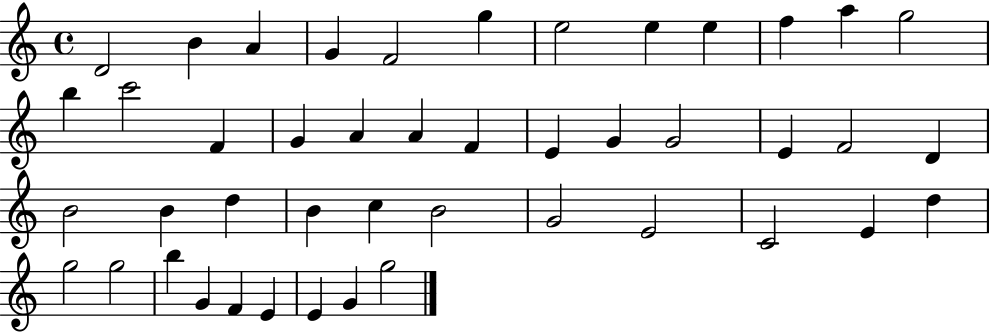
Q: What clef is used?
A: treble